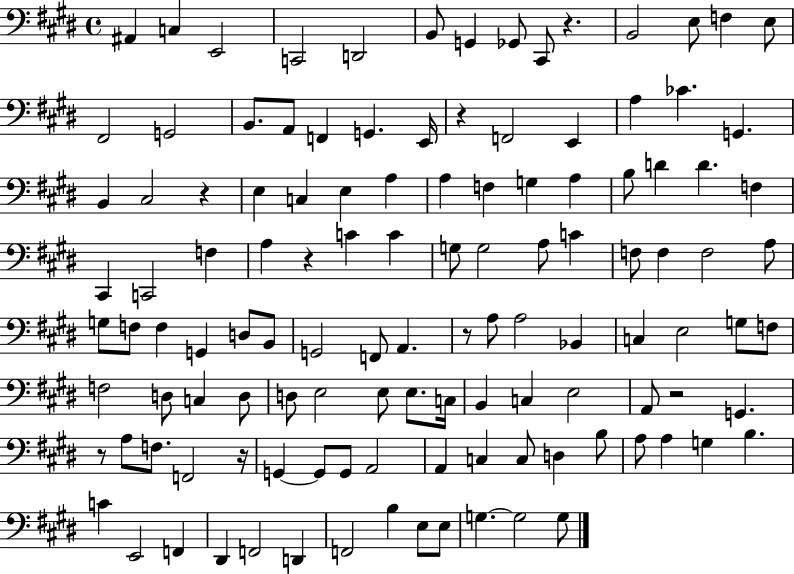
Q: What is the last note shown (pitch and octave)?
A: G3